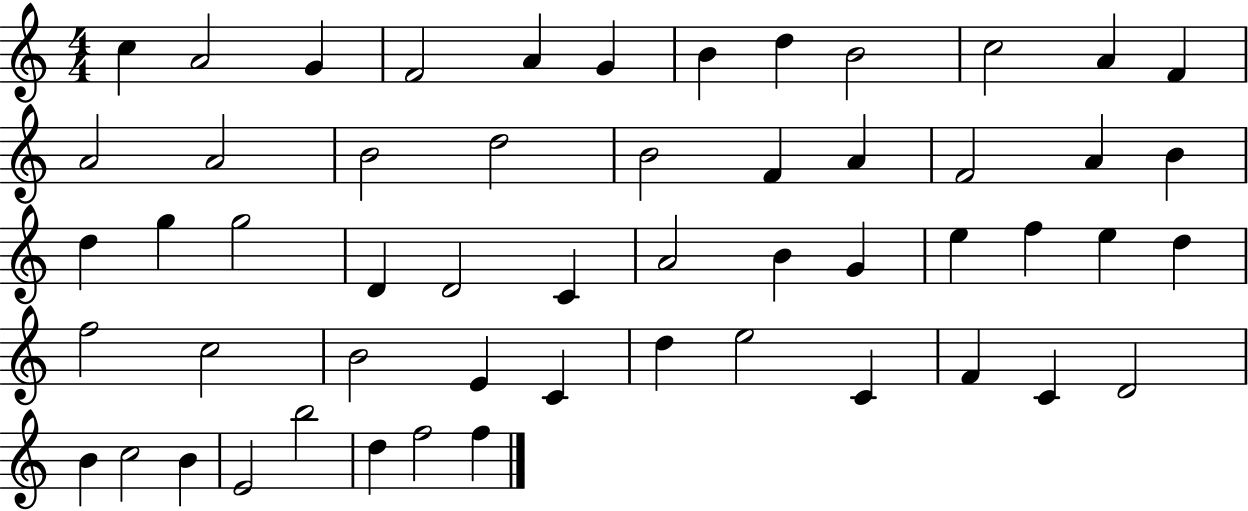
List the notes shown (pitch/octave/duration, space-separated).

C5/q A4/h G4/q F4/h A4/q G4/q B4/q D5/q B4/h C5/h A4/q F4/q A4/h A4/h B4/h D5/h B4/h F4/q A4/q F4/h A4/q B4/q D5/q G5/q G5/h D4/q D4/h C4/q A4/h B4/q G4/q E5/q F5/q E5/q D5/q F5/h C5/h B4/h E4/q C4/q D5/q E5/h C4/q F4/q C4/q D4/h B4/q C5/h B4/q E4/h B5/h D5/q F5/h F5/q